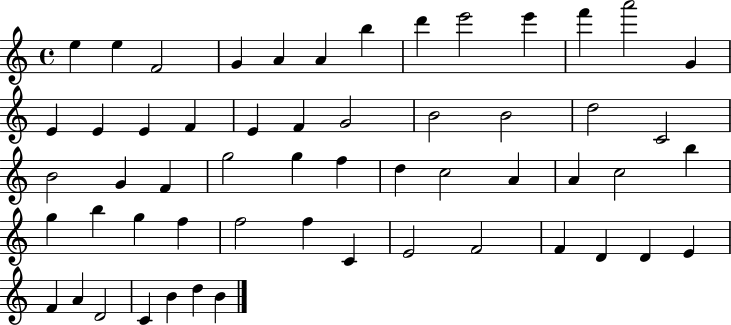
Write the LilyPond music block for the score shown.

{
  \clef treble
  \time 4/4
  \defaultTimeSignature
  \key c \major
  e''4 e''4 f'2 | g'4 a'4 a'4 b''4 | d'''4 e'''2 e'''4 | f'''4 a'''2 g'4 | \break e'4 e'4 e'4 f'4 | e'4 f'4 g'2 | b'2 b'2 | d''2 c'2 | \break b'2 g'4 f'4 | g''2 g''4 f''4 | d''4 c''2 a'4 | a'4 c''2 b''4 | \break g''4 b''4 g''4 f''4 | f''2 f''4 c'4 | e'2 f'2 | f'4 d'4 d'4 e'4 | \break f'4 a'4 d'2 | c'4 b'4 d''4 b'4 | \bar "|."
}